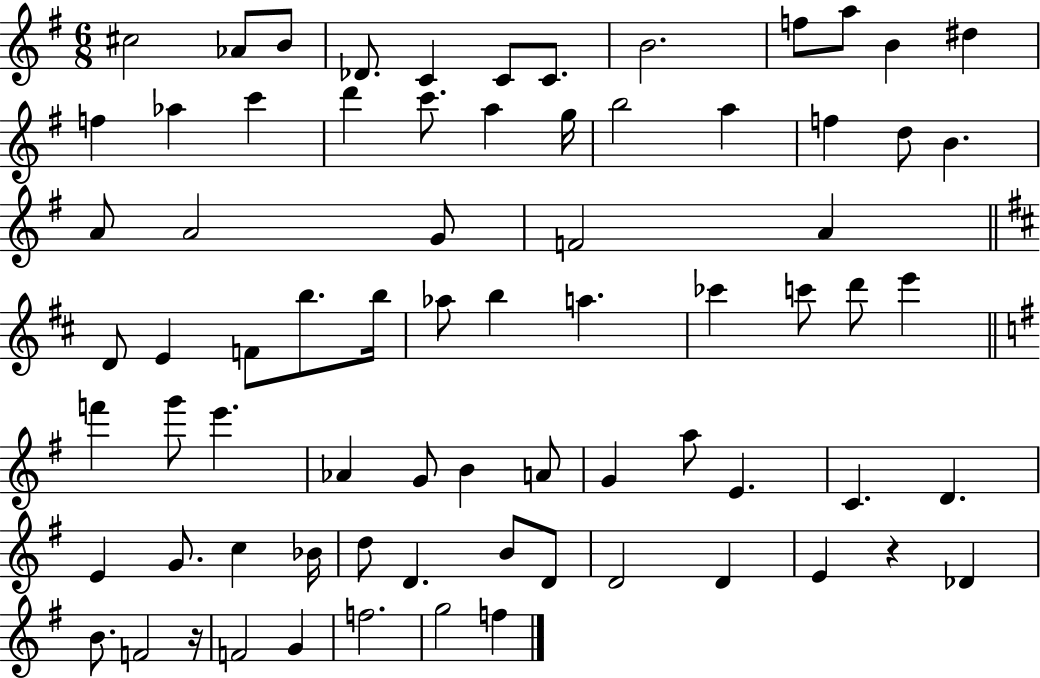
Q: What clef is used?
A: treble